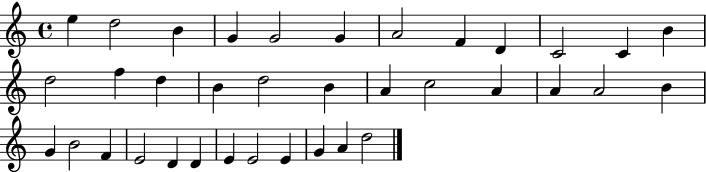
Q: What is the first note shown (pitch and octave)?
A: E5